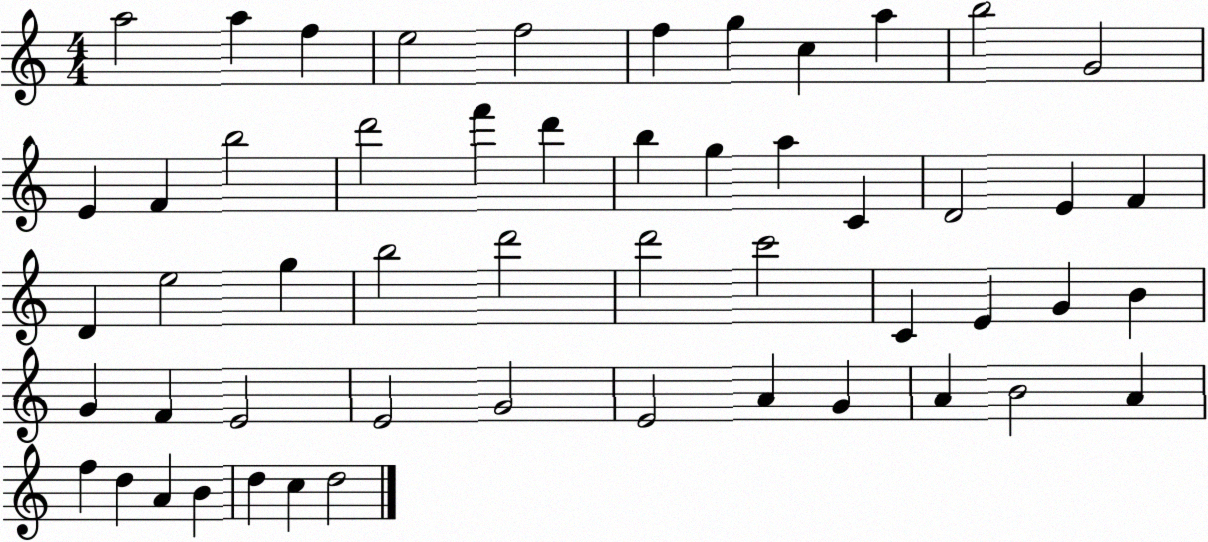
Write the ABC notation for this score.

X:1
T:
M:4/4
L:1/8
K:C
a4 a2 f2 | e4 f4 | f2 g2 c2 a2 | b4 G4 |
E2 F2 b4 | d'4 f'2 d'2 | b2 g2 a2 C2 | D4 E2 F2 |
D2 e4 g2 | b4 d'4 | d'4 c'4 | C2 E2 G2 B2 |
G2 F2 E4 | E4 G4 | E4 A2 G2 | A2 B4 A2 |
f2 d2 A2 B2 | d2 c2 d4 |]